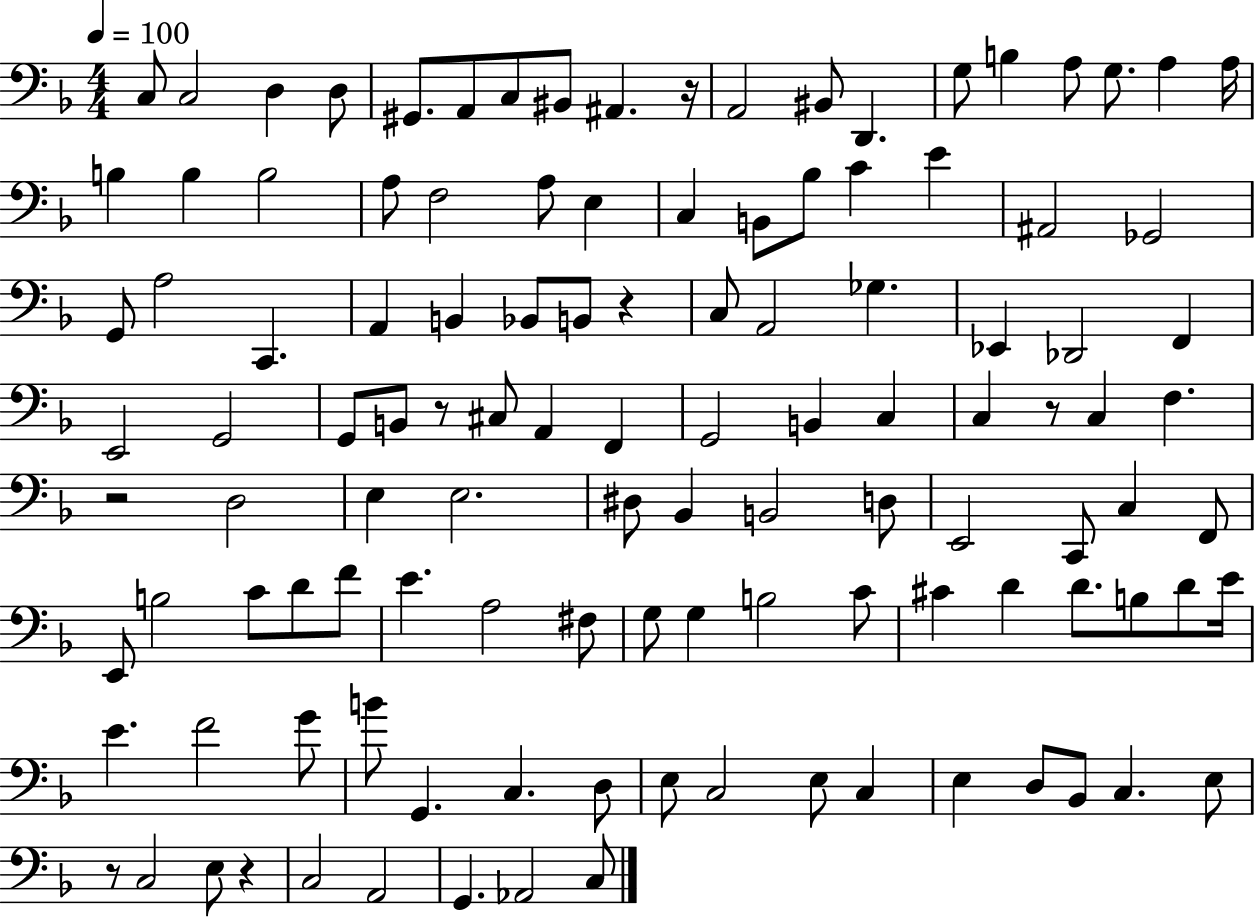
{
  \clef bass
  \numericTimeSignature
  \time 4/4
  \key f \major
  \tempo 4 = 100
  c8 c2 d4 d8 | gis,8. a,8 c8 bis,8 ais,4. r16 | a,2 bis,8 d,4. | g8 b4 a8 g8. a4 a16 | \break b4 b4 b2 | a8 f2 a8 e4 | c4 b,8 bes8 c'4 e'4 | ais,2 ges,2 | \break g,8 a2 c,4. | a,4 b,4 bes,8 b,8 r4 | c8 a,2 ges4. | ees,4 des,2 f,4 | \break e,2 g,2 | g,8 b,8 r8 cis8 a,4 f,4 | g,2 b,4 c4 | c4 r8 c4 f4. | \break r2 d2 | e4 e2. | dis8 bes,4 b,2 d8 | e,2 c,8 c4 f,8 | \break e,8 b2 c'8 d'8 f'8 | e'4. a2 fis8 | g8 g4 b2 c'8 | cis'4 d'4 d'8. b8 d'8 e'16 | \break e'4. f'2 g'8 | b'8 g,4. c4. d8 | e8 c2 e8 c4 | e4 d8 bes,8 c4. e8 | \break r8 c2 e8 r4 | c2 a,2 | g,4. aes,2 c8 | \bar "|."
}